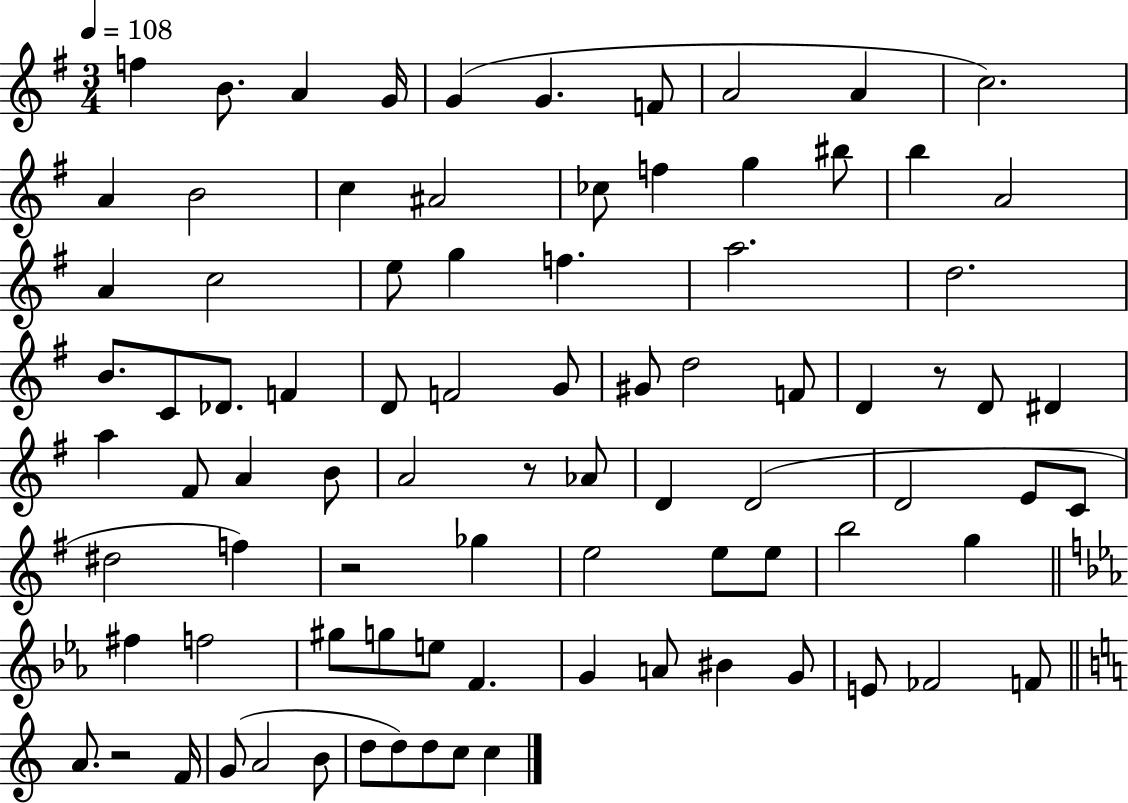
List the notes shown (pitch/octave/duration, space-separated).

F5/q B4/e. A4/q G4/s G4/q G4/q. F4/e A4/h A4/q C5/h. A4/q B4/h C5/q A#4/h Cb5/e F5/q G5/q B#5/e B5/q A4/h A4/q C5/h E5/e G5/q F5/q. A5/h. D5/h. B4/e. C4/e Db4/e. F4/q D4/e F4/h G4/e G#4/e D5/h F4/e D4/q R/e D4/e D#4/q A5/q F#4/e A4/q B4/e A4/h R/e Ab4/e D4/q D4/h D4/h E4/e C4/e D#5/h F5/q R/h Gb5/q E5/h E5/e E5/e B5/h G5/q F#5/q F5/h G#5/e G5/e E5/e F4/q. G4/q A4/e B#4/q G4/e E4/e Fb4/h F4/e A4/e. R/h F4/s G4/e A4/h B4/e D5/e D5/e D5/e C5/e C5/q